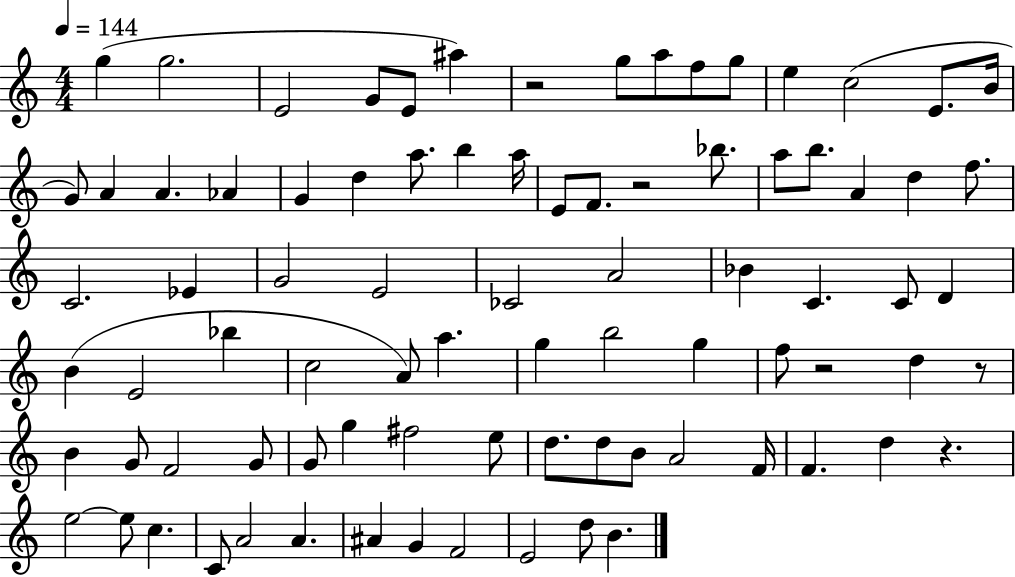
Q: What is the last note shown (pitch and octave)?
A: B4